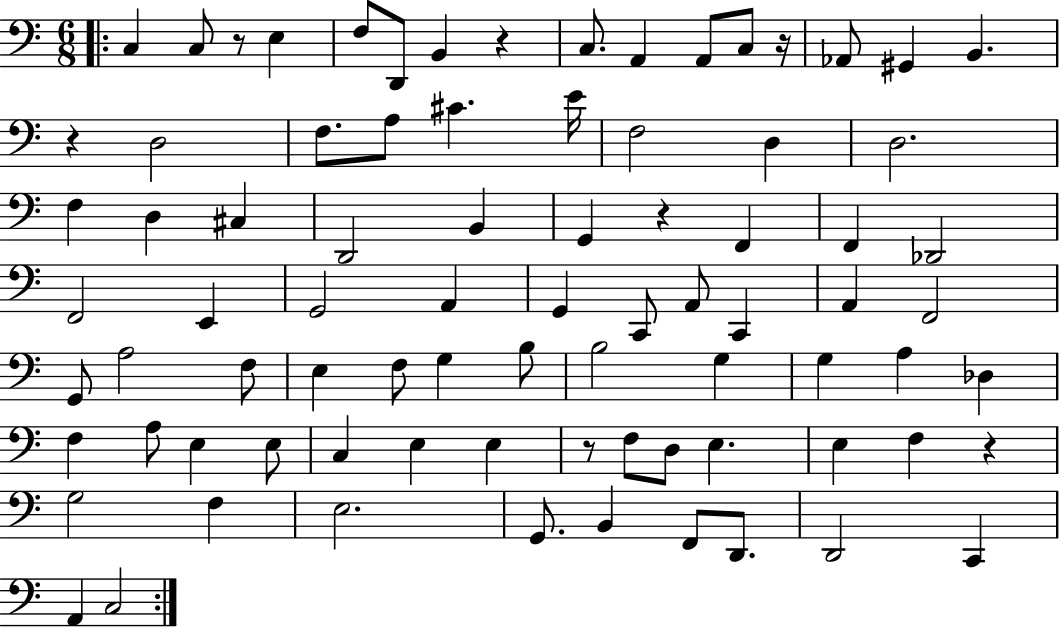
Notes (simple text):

C3/q C3/e R/e E3/q F3/e D2/e B2/q R/q C3/e. A2/q A2/e C3/e R/s Ab2/e G#2/q B2/q. R/q D3/h F3/e. A3/e C#4/q. E4/s F3/h D3/q D3/h. F3/q D3/q C#3/q D2/h B2/q G2/q R/q F2/q F2/q Db2/h F2/h E2/q G2/h A2/q G2/q C2/e A2/e C2/q A2/q F2/h G2/e A3/h F3/e E3/q F3/e G3/q B3/e B3/h G3/q G3/q A3/q Db3/q F3/q A3/e E3/q E3/e C3/q E3/q E3/q R/e F3/e D3/e E3/q. E3/q F3/q R/q G3/h F3/q E3/h. G2/e. B2/q F2/e D2/e. D2/h C2/q A2/q C3/h